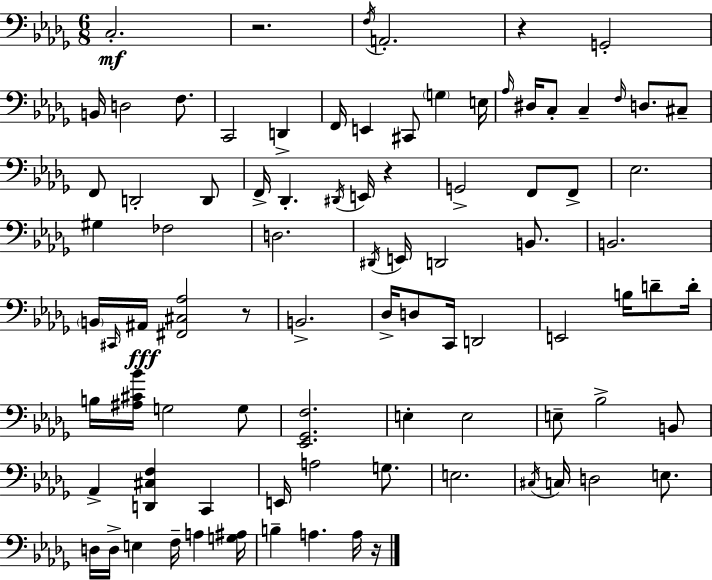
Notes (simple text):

C3/h. R/h. {F3/s} A2/h. R/q G2/h B2/s D3/h F3/e. C2/h D2/q F2/s E2/q C#2/e G3/q E3/s {Ab3/s} D#3/s C3/e C3/q {F3/s} D3/e. C#3/e F2/e D2/h D2/e F2/s Db2/q. {D#2/s} E2/s R/q G2/h F2/e F2/e Eb3/h. G#3/q Fb3/h D3/h. {D#2/s} E2/s D2/h B2/e. B2/h. B2/s {C#2/s} A#2/s [F#2,C#3,Ab3]/h R/e B2/h. Db3/s D3/e C2/s D2/h E2/h B3/s D4/e D4/s B3/s [A#3,C#4,Bb4]/s G3/h G3/e [Eb2,Gb2,F3]/h. E3/q E3/h E3/e Bb3/h B2/e Ab2/q [D2,C#3,F3]/q C2/q E2/s A3/h G3/e. E3/h. {C#3/s} C3/s D3/h E3/e. D3/s D3/s E3/q F3/s A3/q [G3,A#3]/s B3/q A3/q. A3/s R/s